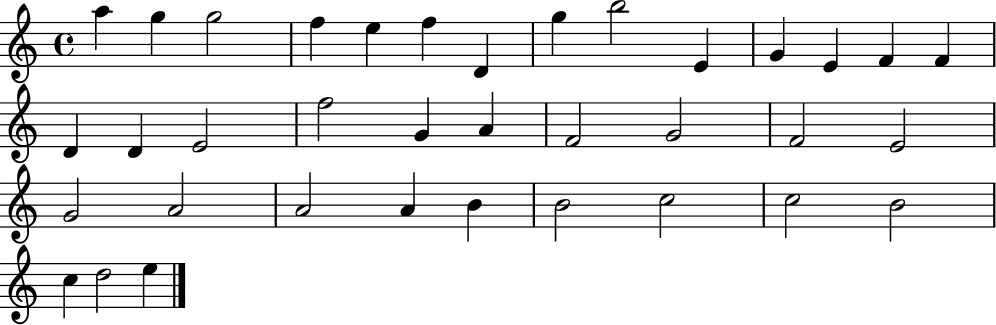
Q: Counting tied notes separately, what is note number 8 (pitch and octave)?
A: G5